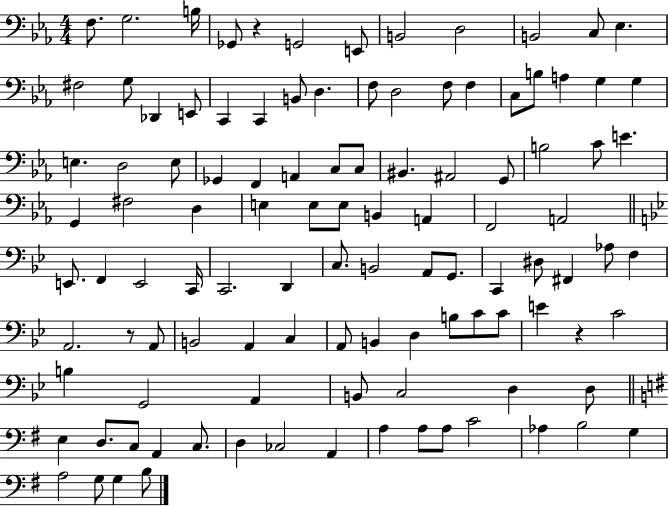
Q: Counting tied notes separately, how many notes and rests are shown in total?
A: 109